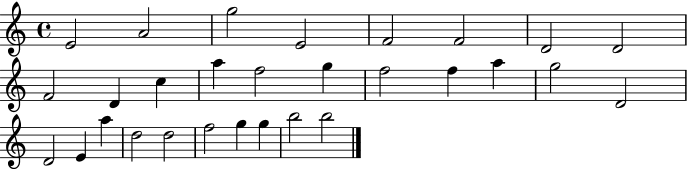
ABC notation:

X:1
T:
M:C
L:1/8
K:C
E4 A4 | g4 E4 | F4 F4 | D4 D4 |
F4 D2 c2 | a2 f4 g2 | f4 f2 a2 | g4 D4 |
D4 E2 a2 | d4 d4 | f4 g2 g2 | b4 b4 |]